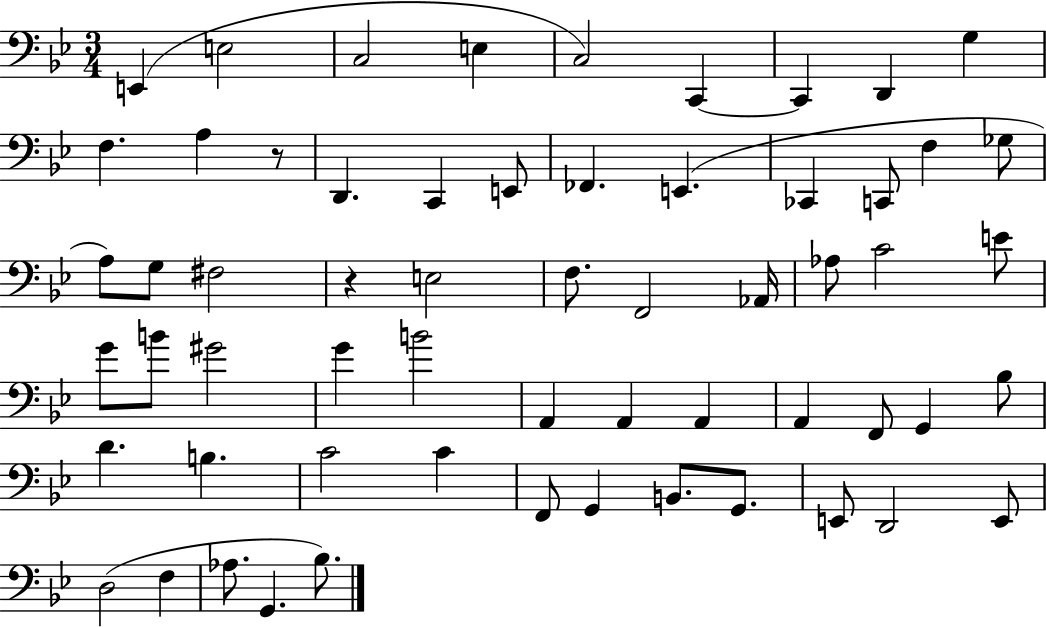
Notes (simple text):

E2/q E3/h C3/h E3/q C3/h C2/q C2/q D2/q G3/q F3/q. A3/q R/e D2/q. C2/q E2/e Fb2/q. E2/q. Cb2/q C2/e F3/q Gb3/e A3/e G3/e F#3/h R/q E3/h F3/e. F2/h Ab2/s Ab3/e C4/h E4/e G4/e B4/e G#4/h G4/q B4/h A2/q A2/q A2/q A2/q F2/e G2/q Bb3/e D4/q. B3/q. C4/h C4/q F2/e G2/q B2/e. G2/e. E2/e D2/h E2/e D3/h F3/q Ab3/e. G2/q. Bb3/e.